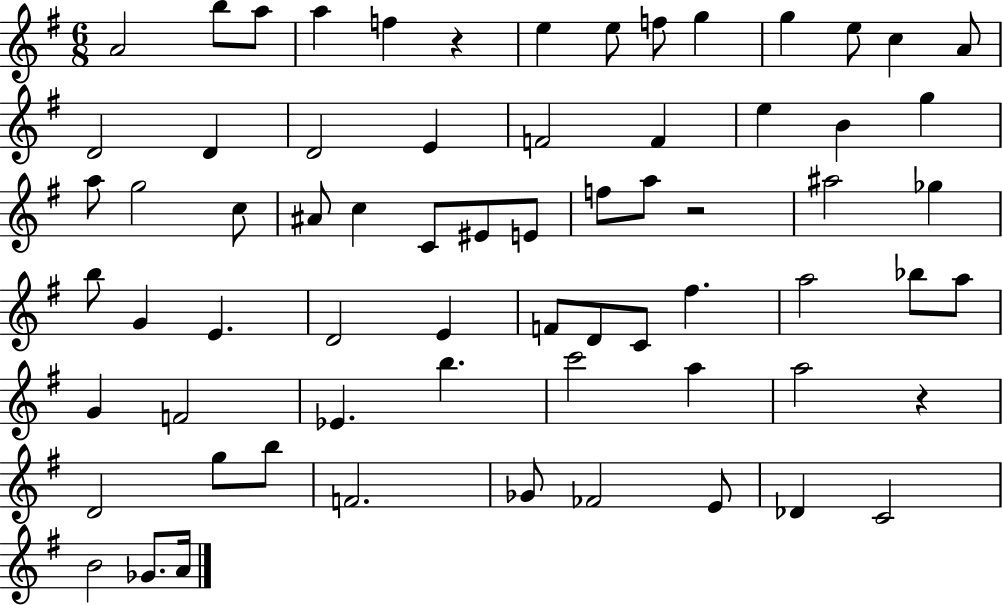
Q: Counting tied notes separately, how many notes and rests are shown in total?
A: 68